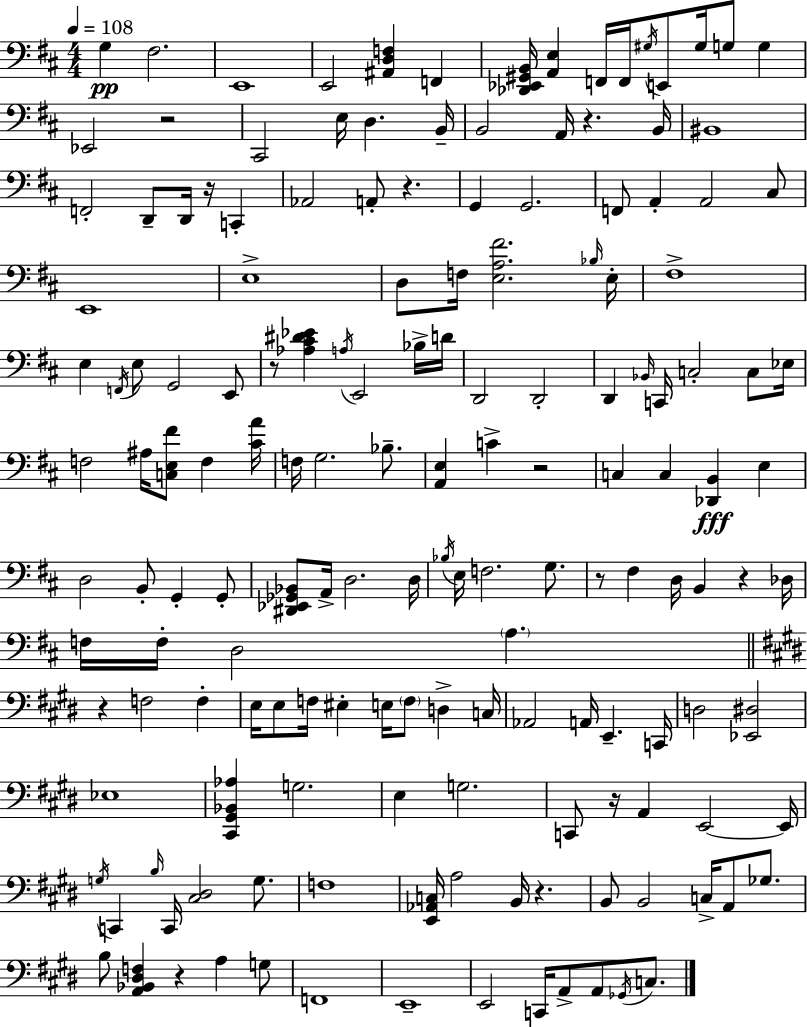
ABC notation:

X:1
T:
M:4/4
L:1/8
Q:1/4=108
K:D clef=bass
!pp!G,2 F,6 | E,,8 | E,,4 [^A,,D,=F,]2 =F,,2 | [_D,,_E,,^G,,B,,]/2 [A,,=E,]2 =F,,/2 =F,,/2 {/^G,/2} =E,, ^G,/2 =G, =G,2 |
_E,,4 z4 | C,,4 E,/2 D,3 !tenuto!B,,/2 | B,,4 A,,/2 z3 B,,/2 | ^B,,8 |
.=F,,4 !tenuto!D,, D,,/2 z/2 .=C,,2 | _A,,4 .=A,, z3 | G,,2 G,,6 | =F,, .A,,2 A,,4 C, |
E,,8 | !accent!E,8 | D, =F,/2 [E,A,^F]6 {_B,/2} .E,/2 | !accent!F,8 |
E,2 {/=F,,/2} E, G,,4 E,, | z [_A,C^D_E]2 {/=A,/2} =E,,4 !accent!_B,/2 =D/2 | D,,4 .D,,4 | D,,2 {_B,,/2} =C,,/2 .=C,4 =C, _E,/2 |
=F,4 ^A,/2 [=C,E,^F] =F,2 [^C=A]/2 | =F,/2 G,6 !tenuto!_B,3/2 | [A,,E,]2 !accent!=C2 z4 | =C,2 =C,2 !fff![_D,,B,,]2 E,2 |
D,4 .B,, .G,,2 .G,, | [^D,,_E,,_G,,_B,,] !accent!A,,/2 =D,6 =D,/2 | {/_B,/2} E,/2 =F,6 G,3/2 | z F,2 D,/2 B,,2 z2 _D,/2 |
=F,/2 .=F,/2 D,4 A,3 ||
K:E clef=bass
z2 =F,4 .=F,2 | E,/2 E, =F,/2 .^E,2 =E,/2 =F, !accent!=D,2 =C,/2 | _A,,4 =A,,/2 !tenuto!E,,3 =C,,/2 | =D,4 [_E,,^D,]4 |
_E,8 | [C,,G,,_B,,_A,]2 =G,6 | E,2 =G,6 | =C,, z/2 A,,2 E,,4- E,,/2 |
{/=G,/2} =C,,2 {B,/2} =C,,/2 [^C,D,]4 =G,3/2 | =F,8 | [E,,_A,,=C,]/2 =A,4 B,,/2 z3 | B,, B,,4 !accent!=C,/2 A,, _G,3/2 |
B, [A,,_B,,D,=F,]2 z2 A,2 =G, | =F,,8 | !tenuto!E,,8 | E,,4 =C,,/2 !accent!A,, A,, {/_G,,/2} =C,3/2 |]